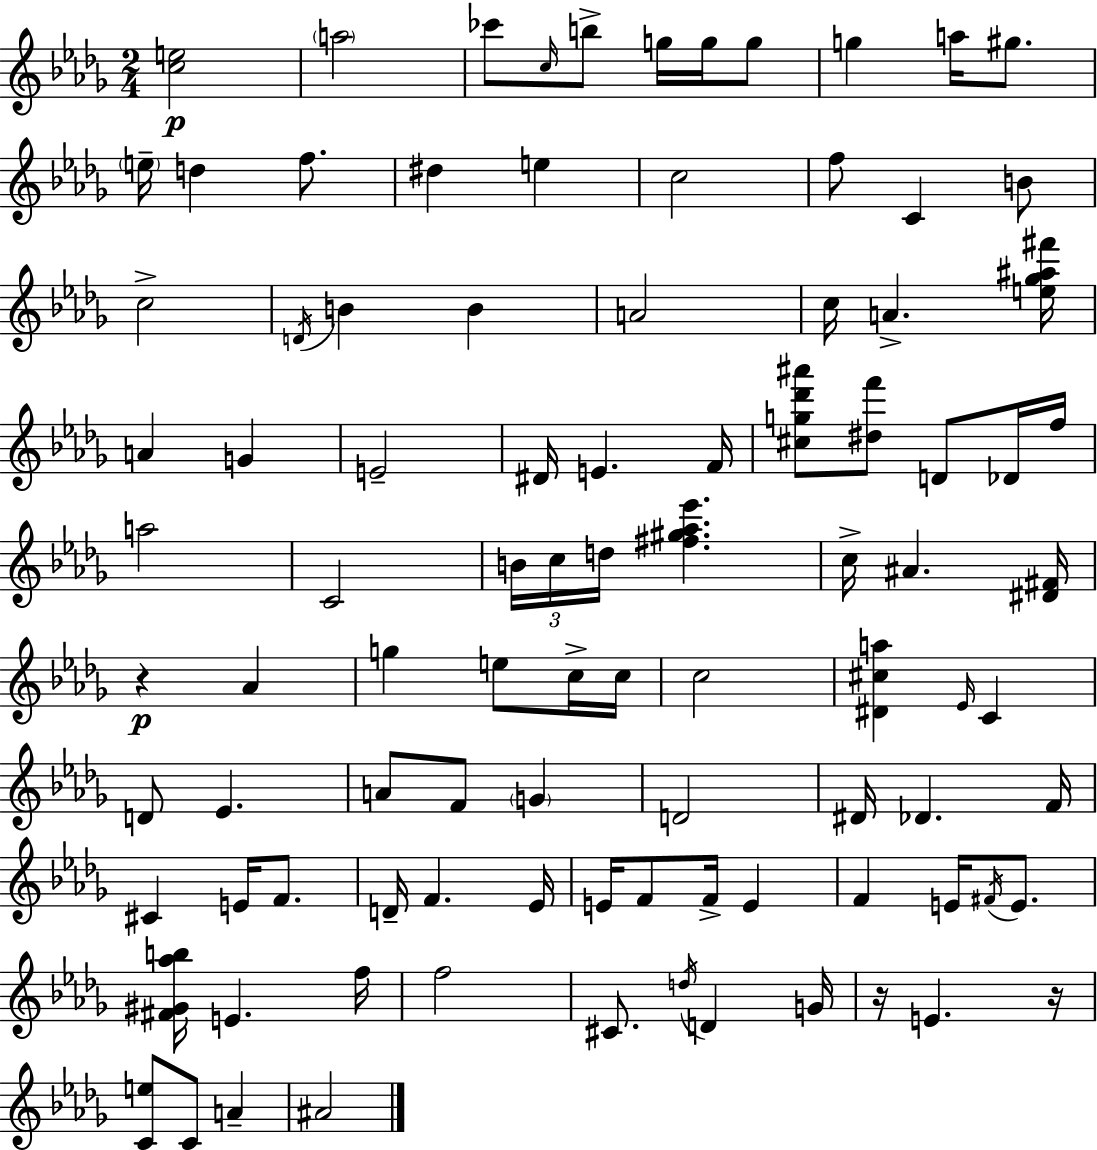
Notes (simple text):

[C5,E5]/h A5/h Cb6/e {C5/s} B5/e G5/s G5/s G5/e G5/q A5/s G#5/e. E5/s D5/q F5/e. D#5/q E5/q C5/h F5/e C4/q B4/e C5/h {D4/s} B4/q B4/q A4/h C5/s A4/q. [E5,Gb5,A#5,F#6]/s A4/q G4/q E4/h D#4/s E4/q. F4/s [C#5,G5,Db6,A#6]/e [D#5,F6]/e D4/e Db4/s F5/s A5/h C4/h 3(B4/s C5/s D5/s) [F#5,G#5,Ab5,Eb6]/q. C5/s A#4/q. [D#4,F#4]/s R/q Ab4/q G5/q E5/e C5/s C5/s C5/h [D#4,C#5,A5]/q {Eb4/s} C4/q D4/e Eb4/q. A4/e F4/e G4/q D4/h D#4/s Db4/q. F4/s C#4/q E4/s F4/e. D4/s F4/q. Eb4/s E4/s F4/e F4/s E4/q F4/q E4/s {F#4/s} E4/e. [F#4,G#4,Ab5,B5]/s E4/q. F5/s F5/h C#4/e. {D5/s} D4/q G4/s R/s E4/q. R/s [C4,E5]/e C4/e A4/q A#4/h